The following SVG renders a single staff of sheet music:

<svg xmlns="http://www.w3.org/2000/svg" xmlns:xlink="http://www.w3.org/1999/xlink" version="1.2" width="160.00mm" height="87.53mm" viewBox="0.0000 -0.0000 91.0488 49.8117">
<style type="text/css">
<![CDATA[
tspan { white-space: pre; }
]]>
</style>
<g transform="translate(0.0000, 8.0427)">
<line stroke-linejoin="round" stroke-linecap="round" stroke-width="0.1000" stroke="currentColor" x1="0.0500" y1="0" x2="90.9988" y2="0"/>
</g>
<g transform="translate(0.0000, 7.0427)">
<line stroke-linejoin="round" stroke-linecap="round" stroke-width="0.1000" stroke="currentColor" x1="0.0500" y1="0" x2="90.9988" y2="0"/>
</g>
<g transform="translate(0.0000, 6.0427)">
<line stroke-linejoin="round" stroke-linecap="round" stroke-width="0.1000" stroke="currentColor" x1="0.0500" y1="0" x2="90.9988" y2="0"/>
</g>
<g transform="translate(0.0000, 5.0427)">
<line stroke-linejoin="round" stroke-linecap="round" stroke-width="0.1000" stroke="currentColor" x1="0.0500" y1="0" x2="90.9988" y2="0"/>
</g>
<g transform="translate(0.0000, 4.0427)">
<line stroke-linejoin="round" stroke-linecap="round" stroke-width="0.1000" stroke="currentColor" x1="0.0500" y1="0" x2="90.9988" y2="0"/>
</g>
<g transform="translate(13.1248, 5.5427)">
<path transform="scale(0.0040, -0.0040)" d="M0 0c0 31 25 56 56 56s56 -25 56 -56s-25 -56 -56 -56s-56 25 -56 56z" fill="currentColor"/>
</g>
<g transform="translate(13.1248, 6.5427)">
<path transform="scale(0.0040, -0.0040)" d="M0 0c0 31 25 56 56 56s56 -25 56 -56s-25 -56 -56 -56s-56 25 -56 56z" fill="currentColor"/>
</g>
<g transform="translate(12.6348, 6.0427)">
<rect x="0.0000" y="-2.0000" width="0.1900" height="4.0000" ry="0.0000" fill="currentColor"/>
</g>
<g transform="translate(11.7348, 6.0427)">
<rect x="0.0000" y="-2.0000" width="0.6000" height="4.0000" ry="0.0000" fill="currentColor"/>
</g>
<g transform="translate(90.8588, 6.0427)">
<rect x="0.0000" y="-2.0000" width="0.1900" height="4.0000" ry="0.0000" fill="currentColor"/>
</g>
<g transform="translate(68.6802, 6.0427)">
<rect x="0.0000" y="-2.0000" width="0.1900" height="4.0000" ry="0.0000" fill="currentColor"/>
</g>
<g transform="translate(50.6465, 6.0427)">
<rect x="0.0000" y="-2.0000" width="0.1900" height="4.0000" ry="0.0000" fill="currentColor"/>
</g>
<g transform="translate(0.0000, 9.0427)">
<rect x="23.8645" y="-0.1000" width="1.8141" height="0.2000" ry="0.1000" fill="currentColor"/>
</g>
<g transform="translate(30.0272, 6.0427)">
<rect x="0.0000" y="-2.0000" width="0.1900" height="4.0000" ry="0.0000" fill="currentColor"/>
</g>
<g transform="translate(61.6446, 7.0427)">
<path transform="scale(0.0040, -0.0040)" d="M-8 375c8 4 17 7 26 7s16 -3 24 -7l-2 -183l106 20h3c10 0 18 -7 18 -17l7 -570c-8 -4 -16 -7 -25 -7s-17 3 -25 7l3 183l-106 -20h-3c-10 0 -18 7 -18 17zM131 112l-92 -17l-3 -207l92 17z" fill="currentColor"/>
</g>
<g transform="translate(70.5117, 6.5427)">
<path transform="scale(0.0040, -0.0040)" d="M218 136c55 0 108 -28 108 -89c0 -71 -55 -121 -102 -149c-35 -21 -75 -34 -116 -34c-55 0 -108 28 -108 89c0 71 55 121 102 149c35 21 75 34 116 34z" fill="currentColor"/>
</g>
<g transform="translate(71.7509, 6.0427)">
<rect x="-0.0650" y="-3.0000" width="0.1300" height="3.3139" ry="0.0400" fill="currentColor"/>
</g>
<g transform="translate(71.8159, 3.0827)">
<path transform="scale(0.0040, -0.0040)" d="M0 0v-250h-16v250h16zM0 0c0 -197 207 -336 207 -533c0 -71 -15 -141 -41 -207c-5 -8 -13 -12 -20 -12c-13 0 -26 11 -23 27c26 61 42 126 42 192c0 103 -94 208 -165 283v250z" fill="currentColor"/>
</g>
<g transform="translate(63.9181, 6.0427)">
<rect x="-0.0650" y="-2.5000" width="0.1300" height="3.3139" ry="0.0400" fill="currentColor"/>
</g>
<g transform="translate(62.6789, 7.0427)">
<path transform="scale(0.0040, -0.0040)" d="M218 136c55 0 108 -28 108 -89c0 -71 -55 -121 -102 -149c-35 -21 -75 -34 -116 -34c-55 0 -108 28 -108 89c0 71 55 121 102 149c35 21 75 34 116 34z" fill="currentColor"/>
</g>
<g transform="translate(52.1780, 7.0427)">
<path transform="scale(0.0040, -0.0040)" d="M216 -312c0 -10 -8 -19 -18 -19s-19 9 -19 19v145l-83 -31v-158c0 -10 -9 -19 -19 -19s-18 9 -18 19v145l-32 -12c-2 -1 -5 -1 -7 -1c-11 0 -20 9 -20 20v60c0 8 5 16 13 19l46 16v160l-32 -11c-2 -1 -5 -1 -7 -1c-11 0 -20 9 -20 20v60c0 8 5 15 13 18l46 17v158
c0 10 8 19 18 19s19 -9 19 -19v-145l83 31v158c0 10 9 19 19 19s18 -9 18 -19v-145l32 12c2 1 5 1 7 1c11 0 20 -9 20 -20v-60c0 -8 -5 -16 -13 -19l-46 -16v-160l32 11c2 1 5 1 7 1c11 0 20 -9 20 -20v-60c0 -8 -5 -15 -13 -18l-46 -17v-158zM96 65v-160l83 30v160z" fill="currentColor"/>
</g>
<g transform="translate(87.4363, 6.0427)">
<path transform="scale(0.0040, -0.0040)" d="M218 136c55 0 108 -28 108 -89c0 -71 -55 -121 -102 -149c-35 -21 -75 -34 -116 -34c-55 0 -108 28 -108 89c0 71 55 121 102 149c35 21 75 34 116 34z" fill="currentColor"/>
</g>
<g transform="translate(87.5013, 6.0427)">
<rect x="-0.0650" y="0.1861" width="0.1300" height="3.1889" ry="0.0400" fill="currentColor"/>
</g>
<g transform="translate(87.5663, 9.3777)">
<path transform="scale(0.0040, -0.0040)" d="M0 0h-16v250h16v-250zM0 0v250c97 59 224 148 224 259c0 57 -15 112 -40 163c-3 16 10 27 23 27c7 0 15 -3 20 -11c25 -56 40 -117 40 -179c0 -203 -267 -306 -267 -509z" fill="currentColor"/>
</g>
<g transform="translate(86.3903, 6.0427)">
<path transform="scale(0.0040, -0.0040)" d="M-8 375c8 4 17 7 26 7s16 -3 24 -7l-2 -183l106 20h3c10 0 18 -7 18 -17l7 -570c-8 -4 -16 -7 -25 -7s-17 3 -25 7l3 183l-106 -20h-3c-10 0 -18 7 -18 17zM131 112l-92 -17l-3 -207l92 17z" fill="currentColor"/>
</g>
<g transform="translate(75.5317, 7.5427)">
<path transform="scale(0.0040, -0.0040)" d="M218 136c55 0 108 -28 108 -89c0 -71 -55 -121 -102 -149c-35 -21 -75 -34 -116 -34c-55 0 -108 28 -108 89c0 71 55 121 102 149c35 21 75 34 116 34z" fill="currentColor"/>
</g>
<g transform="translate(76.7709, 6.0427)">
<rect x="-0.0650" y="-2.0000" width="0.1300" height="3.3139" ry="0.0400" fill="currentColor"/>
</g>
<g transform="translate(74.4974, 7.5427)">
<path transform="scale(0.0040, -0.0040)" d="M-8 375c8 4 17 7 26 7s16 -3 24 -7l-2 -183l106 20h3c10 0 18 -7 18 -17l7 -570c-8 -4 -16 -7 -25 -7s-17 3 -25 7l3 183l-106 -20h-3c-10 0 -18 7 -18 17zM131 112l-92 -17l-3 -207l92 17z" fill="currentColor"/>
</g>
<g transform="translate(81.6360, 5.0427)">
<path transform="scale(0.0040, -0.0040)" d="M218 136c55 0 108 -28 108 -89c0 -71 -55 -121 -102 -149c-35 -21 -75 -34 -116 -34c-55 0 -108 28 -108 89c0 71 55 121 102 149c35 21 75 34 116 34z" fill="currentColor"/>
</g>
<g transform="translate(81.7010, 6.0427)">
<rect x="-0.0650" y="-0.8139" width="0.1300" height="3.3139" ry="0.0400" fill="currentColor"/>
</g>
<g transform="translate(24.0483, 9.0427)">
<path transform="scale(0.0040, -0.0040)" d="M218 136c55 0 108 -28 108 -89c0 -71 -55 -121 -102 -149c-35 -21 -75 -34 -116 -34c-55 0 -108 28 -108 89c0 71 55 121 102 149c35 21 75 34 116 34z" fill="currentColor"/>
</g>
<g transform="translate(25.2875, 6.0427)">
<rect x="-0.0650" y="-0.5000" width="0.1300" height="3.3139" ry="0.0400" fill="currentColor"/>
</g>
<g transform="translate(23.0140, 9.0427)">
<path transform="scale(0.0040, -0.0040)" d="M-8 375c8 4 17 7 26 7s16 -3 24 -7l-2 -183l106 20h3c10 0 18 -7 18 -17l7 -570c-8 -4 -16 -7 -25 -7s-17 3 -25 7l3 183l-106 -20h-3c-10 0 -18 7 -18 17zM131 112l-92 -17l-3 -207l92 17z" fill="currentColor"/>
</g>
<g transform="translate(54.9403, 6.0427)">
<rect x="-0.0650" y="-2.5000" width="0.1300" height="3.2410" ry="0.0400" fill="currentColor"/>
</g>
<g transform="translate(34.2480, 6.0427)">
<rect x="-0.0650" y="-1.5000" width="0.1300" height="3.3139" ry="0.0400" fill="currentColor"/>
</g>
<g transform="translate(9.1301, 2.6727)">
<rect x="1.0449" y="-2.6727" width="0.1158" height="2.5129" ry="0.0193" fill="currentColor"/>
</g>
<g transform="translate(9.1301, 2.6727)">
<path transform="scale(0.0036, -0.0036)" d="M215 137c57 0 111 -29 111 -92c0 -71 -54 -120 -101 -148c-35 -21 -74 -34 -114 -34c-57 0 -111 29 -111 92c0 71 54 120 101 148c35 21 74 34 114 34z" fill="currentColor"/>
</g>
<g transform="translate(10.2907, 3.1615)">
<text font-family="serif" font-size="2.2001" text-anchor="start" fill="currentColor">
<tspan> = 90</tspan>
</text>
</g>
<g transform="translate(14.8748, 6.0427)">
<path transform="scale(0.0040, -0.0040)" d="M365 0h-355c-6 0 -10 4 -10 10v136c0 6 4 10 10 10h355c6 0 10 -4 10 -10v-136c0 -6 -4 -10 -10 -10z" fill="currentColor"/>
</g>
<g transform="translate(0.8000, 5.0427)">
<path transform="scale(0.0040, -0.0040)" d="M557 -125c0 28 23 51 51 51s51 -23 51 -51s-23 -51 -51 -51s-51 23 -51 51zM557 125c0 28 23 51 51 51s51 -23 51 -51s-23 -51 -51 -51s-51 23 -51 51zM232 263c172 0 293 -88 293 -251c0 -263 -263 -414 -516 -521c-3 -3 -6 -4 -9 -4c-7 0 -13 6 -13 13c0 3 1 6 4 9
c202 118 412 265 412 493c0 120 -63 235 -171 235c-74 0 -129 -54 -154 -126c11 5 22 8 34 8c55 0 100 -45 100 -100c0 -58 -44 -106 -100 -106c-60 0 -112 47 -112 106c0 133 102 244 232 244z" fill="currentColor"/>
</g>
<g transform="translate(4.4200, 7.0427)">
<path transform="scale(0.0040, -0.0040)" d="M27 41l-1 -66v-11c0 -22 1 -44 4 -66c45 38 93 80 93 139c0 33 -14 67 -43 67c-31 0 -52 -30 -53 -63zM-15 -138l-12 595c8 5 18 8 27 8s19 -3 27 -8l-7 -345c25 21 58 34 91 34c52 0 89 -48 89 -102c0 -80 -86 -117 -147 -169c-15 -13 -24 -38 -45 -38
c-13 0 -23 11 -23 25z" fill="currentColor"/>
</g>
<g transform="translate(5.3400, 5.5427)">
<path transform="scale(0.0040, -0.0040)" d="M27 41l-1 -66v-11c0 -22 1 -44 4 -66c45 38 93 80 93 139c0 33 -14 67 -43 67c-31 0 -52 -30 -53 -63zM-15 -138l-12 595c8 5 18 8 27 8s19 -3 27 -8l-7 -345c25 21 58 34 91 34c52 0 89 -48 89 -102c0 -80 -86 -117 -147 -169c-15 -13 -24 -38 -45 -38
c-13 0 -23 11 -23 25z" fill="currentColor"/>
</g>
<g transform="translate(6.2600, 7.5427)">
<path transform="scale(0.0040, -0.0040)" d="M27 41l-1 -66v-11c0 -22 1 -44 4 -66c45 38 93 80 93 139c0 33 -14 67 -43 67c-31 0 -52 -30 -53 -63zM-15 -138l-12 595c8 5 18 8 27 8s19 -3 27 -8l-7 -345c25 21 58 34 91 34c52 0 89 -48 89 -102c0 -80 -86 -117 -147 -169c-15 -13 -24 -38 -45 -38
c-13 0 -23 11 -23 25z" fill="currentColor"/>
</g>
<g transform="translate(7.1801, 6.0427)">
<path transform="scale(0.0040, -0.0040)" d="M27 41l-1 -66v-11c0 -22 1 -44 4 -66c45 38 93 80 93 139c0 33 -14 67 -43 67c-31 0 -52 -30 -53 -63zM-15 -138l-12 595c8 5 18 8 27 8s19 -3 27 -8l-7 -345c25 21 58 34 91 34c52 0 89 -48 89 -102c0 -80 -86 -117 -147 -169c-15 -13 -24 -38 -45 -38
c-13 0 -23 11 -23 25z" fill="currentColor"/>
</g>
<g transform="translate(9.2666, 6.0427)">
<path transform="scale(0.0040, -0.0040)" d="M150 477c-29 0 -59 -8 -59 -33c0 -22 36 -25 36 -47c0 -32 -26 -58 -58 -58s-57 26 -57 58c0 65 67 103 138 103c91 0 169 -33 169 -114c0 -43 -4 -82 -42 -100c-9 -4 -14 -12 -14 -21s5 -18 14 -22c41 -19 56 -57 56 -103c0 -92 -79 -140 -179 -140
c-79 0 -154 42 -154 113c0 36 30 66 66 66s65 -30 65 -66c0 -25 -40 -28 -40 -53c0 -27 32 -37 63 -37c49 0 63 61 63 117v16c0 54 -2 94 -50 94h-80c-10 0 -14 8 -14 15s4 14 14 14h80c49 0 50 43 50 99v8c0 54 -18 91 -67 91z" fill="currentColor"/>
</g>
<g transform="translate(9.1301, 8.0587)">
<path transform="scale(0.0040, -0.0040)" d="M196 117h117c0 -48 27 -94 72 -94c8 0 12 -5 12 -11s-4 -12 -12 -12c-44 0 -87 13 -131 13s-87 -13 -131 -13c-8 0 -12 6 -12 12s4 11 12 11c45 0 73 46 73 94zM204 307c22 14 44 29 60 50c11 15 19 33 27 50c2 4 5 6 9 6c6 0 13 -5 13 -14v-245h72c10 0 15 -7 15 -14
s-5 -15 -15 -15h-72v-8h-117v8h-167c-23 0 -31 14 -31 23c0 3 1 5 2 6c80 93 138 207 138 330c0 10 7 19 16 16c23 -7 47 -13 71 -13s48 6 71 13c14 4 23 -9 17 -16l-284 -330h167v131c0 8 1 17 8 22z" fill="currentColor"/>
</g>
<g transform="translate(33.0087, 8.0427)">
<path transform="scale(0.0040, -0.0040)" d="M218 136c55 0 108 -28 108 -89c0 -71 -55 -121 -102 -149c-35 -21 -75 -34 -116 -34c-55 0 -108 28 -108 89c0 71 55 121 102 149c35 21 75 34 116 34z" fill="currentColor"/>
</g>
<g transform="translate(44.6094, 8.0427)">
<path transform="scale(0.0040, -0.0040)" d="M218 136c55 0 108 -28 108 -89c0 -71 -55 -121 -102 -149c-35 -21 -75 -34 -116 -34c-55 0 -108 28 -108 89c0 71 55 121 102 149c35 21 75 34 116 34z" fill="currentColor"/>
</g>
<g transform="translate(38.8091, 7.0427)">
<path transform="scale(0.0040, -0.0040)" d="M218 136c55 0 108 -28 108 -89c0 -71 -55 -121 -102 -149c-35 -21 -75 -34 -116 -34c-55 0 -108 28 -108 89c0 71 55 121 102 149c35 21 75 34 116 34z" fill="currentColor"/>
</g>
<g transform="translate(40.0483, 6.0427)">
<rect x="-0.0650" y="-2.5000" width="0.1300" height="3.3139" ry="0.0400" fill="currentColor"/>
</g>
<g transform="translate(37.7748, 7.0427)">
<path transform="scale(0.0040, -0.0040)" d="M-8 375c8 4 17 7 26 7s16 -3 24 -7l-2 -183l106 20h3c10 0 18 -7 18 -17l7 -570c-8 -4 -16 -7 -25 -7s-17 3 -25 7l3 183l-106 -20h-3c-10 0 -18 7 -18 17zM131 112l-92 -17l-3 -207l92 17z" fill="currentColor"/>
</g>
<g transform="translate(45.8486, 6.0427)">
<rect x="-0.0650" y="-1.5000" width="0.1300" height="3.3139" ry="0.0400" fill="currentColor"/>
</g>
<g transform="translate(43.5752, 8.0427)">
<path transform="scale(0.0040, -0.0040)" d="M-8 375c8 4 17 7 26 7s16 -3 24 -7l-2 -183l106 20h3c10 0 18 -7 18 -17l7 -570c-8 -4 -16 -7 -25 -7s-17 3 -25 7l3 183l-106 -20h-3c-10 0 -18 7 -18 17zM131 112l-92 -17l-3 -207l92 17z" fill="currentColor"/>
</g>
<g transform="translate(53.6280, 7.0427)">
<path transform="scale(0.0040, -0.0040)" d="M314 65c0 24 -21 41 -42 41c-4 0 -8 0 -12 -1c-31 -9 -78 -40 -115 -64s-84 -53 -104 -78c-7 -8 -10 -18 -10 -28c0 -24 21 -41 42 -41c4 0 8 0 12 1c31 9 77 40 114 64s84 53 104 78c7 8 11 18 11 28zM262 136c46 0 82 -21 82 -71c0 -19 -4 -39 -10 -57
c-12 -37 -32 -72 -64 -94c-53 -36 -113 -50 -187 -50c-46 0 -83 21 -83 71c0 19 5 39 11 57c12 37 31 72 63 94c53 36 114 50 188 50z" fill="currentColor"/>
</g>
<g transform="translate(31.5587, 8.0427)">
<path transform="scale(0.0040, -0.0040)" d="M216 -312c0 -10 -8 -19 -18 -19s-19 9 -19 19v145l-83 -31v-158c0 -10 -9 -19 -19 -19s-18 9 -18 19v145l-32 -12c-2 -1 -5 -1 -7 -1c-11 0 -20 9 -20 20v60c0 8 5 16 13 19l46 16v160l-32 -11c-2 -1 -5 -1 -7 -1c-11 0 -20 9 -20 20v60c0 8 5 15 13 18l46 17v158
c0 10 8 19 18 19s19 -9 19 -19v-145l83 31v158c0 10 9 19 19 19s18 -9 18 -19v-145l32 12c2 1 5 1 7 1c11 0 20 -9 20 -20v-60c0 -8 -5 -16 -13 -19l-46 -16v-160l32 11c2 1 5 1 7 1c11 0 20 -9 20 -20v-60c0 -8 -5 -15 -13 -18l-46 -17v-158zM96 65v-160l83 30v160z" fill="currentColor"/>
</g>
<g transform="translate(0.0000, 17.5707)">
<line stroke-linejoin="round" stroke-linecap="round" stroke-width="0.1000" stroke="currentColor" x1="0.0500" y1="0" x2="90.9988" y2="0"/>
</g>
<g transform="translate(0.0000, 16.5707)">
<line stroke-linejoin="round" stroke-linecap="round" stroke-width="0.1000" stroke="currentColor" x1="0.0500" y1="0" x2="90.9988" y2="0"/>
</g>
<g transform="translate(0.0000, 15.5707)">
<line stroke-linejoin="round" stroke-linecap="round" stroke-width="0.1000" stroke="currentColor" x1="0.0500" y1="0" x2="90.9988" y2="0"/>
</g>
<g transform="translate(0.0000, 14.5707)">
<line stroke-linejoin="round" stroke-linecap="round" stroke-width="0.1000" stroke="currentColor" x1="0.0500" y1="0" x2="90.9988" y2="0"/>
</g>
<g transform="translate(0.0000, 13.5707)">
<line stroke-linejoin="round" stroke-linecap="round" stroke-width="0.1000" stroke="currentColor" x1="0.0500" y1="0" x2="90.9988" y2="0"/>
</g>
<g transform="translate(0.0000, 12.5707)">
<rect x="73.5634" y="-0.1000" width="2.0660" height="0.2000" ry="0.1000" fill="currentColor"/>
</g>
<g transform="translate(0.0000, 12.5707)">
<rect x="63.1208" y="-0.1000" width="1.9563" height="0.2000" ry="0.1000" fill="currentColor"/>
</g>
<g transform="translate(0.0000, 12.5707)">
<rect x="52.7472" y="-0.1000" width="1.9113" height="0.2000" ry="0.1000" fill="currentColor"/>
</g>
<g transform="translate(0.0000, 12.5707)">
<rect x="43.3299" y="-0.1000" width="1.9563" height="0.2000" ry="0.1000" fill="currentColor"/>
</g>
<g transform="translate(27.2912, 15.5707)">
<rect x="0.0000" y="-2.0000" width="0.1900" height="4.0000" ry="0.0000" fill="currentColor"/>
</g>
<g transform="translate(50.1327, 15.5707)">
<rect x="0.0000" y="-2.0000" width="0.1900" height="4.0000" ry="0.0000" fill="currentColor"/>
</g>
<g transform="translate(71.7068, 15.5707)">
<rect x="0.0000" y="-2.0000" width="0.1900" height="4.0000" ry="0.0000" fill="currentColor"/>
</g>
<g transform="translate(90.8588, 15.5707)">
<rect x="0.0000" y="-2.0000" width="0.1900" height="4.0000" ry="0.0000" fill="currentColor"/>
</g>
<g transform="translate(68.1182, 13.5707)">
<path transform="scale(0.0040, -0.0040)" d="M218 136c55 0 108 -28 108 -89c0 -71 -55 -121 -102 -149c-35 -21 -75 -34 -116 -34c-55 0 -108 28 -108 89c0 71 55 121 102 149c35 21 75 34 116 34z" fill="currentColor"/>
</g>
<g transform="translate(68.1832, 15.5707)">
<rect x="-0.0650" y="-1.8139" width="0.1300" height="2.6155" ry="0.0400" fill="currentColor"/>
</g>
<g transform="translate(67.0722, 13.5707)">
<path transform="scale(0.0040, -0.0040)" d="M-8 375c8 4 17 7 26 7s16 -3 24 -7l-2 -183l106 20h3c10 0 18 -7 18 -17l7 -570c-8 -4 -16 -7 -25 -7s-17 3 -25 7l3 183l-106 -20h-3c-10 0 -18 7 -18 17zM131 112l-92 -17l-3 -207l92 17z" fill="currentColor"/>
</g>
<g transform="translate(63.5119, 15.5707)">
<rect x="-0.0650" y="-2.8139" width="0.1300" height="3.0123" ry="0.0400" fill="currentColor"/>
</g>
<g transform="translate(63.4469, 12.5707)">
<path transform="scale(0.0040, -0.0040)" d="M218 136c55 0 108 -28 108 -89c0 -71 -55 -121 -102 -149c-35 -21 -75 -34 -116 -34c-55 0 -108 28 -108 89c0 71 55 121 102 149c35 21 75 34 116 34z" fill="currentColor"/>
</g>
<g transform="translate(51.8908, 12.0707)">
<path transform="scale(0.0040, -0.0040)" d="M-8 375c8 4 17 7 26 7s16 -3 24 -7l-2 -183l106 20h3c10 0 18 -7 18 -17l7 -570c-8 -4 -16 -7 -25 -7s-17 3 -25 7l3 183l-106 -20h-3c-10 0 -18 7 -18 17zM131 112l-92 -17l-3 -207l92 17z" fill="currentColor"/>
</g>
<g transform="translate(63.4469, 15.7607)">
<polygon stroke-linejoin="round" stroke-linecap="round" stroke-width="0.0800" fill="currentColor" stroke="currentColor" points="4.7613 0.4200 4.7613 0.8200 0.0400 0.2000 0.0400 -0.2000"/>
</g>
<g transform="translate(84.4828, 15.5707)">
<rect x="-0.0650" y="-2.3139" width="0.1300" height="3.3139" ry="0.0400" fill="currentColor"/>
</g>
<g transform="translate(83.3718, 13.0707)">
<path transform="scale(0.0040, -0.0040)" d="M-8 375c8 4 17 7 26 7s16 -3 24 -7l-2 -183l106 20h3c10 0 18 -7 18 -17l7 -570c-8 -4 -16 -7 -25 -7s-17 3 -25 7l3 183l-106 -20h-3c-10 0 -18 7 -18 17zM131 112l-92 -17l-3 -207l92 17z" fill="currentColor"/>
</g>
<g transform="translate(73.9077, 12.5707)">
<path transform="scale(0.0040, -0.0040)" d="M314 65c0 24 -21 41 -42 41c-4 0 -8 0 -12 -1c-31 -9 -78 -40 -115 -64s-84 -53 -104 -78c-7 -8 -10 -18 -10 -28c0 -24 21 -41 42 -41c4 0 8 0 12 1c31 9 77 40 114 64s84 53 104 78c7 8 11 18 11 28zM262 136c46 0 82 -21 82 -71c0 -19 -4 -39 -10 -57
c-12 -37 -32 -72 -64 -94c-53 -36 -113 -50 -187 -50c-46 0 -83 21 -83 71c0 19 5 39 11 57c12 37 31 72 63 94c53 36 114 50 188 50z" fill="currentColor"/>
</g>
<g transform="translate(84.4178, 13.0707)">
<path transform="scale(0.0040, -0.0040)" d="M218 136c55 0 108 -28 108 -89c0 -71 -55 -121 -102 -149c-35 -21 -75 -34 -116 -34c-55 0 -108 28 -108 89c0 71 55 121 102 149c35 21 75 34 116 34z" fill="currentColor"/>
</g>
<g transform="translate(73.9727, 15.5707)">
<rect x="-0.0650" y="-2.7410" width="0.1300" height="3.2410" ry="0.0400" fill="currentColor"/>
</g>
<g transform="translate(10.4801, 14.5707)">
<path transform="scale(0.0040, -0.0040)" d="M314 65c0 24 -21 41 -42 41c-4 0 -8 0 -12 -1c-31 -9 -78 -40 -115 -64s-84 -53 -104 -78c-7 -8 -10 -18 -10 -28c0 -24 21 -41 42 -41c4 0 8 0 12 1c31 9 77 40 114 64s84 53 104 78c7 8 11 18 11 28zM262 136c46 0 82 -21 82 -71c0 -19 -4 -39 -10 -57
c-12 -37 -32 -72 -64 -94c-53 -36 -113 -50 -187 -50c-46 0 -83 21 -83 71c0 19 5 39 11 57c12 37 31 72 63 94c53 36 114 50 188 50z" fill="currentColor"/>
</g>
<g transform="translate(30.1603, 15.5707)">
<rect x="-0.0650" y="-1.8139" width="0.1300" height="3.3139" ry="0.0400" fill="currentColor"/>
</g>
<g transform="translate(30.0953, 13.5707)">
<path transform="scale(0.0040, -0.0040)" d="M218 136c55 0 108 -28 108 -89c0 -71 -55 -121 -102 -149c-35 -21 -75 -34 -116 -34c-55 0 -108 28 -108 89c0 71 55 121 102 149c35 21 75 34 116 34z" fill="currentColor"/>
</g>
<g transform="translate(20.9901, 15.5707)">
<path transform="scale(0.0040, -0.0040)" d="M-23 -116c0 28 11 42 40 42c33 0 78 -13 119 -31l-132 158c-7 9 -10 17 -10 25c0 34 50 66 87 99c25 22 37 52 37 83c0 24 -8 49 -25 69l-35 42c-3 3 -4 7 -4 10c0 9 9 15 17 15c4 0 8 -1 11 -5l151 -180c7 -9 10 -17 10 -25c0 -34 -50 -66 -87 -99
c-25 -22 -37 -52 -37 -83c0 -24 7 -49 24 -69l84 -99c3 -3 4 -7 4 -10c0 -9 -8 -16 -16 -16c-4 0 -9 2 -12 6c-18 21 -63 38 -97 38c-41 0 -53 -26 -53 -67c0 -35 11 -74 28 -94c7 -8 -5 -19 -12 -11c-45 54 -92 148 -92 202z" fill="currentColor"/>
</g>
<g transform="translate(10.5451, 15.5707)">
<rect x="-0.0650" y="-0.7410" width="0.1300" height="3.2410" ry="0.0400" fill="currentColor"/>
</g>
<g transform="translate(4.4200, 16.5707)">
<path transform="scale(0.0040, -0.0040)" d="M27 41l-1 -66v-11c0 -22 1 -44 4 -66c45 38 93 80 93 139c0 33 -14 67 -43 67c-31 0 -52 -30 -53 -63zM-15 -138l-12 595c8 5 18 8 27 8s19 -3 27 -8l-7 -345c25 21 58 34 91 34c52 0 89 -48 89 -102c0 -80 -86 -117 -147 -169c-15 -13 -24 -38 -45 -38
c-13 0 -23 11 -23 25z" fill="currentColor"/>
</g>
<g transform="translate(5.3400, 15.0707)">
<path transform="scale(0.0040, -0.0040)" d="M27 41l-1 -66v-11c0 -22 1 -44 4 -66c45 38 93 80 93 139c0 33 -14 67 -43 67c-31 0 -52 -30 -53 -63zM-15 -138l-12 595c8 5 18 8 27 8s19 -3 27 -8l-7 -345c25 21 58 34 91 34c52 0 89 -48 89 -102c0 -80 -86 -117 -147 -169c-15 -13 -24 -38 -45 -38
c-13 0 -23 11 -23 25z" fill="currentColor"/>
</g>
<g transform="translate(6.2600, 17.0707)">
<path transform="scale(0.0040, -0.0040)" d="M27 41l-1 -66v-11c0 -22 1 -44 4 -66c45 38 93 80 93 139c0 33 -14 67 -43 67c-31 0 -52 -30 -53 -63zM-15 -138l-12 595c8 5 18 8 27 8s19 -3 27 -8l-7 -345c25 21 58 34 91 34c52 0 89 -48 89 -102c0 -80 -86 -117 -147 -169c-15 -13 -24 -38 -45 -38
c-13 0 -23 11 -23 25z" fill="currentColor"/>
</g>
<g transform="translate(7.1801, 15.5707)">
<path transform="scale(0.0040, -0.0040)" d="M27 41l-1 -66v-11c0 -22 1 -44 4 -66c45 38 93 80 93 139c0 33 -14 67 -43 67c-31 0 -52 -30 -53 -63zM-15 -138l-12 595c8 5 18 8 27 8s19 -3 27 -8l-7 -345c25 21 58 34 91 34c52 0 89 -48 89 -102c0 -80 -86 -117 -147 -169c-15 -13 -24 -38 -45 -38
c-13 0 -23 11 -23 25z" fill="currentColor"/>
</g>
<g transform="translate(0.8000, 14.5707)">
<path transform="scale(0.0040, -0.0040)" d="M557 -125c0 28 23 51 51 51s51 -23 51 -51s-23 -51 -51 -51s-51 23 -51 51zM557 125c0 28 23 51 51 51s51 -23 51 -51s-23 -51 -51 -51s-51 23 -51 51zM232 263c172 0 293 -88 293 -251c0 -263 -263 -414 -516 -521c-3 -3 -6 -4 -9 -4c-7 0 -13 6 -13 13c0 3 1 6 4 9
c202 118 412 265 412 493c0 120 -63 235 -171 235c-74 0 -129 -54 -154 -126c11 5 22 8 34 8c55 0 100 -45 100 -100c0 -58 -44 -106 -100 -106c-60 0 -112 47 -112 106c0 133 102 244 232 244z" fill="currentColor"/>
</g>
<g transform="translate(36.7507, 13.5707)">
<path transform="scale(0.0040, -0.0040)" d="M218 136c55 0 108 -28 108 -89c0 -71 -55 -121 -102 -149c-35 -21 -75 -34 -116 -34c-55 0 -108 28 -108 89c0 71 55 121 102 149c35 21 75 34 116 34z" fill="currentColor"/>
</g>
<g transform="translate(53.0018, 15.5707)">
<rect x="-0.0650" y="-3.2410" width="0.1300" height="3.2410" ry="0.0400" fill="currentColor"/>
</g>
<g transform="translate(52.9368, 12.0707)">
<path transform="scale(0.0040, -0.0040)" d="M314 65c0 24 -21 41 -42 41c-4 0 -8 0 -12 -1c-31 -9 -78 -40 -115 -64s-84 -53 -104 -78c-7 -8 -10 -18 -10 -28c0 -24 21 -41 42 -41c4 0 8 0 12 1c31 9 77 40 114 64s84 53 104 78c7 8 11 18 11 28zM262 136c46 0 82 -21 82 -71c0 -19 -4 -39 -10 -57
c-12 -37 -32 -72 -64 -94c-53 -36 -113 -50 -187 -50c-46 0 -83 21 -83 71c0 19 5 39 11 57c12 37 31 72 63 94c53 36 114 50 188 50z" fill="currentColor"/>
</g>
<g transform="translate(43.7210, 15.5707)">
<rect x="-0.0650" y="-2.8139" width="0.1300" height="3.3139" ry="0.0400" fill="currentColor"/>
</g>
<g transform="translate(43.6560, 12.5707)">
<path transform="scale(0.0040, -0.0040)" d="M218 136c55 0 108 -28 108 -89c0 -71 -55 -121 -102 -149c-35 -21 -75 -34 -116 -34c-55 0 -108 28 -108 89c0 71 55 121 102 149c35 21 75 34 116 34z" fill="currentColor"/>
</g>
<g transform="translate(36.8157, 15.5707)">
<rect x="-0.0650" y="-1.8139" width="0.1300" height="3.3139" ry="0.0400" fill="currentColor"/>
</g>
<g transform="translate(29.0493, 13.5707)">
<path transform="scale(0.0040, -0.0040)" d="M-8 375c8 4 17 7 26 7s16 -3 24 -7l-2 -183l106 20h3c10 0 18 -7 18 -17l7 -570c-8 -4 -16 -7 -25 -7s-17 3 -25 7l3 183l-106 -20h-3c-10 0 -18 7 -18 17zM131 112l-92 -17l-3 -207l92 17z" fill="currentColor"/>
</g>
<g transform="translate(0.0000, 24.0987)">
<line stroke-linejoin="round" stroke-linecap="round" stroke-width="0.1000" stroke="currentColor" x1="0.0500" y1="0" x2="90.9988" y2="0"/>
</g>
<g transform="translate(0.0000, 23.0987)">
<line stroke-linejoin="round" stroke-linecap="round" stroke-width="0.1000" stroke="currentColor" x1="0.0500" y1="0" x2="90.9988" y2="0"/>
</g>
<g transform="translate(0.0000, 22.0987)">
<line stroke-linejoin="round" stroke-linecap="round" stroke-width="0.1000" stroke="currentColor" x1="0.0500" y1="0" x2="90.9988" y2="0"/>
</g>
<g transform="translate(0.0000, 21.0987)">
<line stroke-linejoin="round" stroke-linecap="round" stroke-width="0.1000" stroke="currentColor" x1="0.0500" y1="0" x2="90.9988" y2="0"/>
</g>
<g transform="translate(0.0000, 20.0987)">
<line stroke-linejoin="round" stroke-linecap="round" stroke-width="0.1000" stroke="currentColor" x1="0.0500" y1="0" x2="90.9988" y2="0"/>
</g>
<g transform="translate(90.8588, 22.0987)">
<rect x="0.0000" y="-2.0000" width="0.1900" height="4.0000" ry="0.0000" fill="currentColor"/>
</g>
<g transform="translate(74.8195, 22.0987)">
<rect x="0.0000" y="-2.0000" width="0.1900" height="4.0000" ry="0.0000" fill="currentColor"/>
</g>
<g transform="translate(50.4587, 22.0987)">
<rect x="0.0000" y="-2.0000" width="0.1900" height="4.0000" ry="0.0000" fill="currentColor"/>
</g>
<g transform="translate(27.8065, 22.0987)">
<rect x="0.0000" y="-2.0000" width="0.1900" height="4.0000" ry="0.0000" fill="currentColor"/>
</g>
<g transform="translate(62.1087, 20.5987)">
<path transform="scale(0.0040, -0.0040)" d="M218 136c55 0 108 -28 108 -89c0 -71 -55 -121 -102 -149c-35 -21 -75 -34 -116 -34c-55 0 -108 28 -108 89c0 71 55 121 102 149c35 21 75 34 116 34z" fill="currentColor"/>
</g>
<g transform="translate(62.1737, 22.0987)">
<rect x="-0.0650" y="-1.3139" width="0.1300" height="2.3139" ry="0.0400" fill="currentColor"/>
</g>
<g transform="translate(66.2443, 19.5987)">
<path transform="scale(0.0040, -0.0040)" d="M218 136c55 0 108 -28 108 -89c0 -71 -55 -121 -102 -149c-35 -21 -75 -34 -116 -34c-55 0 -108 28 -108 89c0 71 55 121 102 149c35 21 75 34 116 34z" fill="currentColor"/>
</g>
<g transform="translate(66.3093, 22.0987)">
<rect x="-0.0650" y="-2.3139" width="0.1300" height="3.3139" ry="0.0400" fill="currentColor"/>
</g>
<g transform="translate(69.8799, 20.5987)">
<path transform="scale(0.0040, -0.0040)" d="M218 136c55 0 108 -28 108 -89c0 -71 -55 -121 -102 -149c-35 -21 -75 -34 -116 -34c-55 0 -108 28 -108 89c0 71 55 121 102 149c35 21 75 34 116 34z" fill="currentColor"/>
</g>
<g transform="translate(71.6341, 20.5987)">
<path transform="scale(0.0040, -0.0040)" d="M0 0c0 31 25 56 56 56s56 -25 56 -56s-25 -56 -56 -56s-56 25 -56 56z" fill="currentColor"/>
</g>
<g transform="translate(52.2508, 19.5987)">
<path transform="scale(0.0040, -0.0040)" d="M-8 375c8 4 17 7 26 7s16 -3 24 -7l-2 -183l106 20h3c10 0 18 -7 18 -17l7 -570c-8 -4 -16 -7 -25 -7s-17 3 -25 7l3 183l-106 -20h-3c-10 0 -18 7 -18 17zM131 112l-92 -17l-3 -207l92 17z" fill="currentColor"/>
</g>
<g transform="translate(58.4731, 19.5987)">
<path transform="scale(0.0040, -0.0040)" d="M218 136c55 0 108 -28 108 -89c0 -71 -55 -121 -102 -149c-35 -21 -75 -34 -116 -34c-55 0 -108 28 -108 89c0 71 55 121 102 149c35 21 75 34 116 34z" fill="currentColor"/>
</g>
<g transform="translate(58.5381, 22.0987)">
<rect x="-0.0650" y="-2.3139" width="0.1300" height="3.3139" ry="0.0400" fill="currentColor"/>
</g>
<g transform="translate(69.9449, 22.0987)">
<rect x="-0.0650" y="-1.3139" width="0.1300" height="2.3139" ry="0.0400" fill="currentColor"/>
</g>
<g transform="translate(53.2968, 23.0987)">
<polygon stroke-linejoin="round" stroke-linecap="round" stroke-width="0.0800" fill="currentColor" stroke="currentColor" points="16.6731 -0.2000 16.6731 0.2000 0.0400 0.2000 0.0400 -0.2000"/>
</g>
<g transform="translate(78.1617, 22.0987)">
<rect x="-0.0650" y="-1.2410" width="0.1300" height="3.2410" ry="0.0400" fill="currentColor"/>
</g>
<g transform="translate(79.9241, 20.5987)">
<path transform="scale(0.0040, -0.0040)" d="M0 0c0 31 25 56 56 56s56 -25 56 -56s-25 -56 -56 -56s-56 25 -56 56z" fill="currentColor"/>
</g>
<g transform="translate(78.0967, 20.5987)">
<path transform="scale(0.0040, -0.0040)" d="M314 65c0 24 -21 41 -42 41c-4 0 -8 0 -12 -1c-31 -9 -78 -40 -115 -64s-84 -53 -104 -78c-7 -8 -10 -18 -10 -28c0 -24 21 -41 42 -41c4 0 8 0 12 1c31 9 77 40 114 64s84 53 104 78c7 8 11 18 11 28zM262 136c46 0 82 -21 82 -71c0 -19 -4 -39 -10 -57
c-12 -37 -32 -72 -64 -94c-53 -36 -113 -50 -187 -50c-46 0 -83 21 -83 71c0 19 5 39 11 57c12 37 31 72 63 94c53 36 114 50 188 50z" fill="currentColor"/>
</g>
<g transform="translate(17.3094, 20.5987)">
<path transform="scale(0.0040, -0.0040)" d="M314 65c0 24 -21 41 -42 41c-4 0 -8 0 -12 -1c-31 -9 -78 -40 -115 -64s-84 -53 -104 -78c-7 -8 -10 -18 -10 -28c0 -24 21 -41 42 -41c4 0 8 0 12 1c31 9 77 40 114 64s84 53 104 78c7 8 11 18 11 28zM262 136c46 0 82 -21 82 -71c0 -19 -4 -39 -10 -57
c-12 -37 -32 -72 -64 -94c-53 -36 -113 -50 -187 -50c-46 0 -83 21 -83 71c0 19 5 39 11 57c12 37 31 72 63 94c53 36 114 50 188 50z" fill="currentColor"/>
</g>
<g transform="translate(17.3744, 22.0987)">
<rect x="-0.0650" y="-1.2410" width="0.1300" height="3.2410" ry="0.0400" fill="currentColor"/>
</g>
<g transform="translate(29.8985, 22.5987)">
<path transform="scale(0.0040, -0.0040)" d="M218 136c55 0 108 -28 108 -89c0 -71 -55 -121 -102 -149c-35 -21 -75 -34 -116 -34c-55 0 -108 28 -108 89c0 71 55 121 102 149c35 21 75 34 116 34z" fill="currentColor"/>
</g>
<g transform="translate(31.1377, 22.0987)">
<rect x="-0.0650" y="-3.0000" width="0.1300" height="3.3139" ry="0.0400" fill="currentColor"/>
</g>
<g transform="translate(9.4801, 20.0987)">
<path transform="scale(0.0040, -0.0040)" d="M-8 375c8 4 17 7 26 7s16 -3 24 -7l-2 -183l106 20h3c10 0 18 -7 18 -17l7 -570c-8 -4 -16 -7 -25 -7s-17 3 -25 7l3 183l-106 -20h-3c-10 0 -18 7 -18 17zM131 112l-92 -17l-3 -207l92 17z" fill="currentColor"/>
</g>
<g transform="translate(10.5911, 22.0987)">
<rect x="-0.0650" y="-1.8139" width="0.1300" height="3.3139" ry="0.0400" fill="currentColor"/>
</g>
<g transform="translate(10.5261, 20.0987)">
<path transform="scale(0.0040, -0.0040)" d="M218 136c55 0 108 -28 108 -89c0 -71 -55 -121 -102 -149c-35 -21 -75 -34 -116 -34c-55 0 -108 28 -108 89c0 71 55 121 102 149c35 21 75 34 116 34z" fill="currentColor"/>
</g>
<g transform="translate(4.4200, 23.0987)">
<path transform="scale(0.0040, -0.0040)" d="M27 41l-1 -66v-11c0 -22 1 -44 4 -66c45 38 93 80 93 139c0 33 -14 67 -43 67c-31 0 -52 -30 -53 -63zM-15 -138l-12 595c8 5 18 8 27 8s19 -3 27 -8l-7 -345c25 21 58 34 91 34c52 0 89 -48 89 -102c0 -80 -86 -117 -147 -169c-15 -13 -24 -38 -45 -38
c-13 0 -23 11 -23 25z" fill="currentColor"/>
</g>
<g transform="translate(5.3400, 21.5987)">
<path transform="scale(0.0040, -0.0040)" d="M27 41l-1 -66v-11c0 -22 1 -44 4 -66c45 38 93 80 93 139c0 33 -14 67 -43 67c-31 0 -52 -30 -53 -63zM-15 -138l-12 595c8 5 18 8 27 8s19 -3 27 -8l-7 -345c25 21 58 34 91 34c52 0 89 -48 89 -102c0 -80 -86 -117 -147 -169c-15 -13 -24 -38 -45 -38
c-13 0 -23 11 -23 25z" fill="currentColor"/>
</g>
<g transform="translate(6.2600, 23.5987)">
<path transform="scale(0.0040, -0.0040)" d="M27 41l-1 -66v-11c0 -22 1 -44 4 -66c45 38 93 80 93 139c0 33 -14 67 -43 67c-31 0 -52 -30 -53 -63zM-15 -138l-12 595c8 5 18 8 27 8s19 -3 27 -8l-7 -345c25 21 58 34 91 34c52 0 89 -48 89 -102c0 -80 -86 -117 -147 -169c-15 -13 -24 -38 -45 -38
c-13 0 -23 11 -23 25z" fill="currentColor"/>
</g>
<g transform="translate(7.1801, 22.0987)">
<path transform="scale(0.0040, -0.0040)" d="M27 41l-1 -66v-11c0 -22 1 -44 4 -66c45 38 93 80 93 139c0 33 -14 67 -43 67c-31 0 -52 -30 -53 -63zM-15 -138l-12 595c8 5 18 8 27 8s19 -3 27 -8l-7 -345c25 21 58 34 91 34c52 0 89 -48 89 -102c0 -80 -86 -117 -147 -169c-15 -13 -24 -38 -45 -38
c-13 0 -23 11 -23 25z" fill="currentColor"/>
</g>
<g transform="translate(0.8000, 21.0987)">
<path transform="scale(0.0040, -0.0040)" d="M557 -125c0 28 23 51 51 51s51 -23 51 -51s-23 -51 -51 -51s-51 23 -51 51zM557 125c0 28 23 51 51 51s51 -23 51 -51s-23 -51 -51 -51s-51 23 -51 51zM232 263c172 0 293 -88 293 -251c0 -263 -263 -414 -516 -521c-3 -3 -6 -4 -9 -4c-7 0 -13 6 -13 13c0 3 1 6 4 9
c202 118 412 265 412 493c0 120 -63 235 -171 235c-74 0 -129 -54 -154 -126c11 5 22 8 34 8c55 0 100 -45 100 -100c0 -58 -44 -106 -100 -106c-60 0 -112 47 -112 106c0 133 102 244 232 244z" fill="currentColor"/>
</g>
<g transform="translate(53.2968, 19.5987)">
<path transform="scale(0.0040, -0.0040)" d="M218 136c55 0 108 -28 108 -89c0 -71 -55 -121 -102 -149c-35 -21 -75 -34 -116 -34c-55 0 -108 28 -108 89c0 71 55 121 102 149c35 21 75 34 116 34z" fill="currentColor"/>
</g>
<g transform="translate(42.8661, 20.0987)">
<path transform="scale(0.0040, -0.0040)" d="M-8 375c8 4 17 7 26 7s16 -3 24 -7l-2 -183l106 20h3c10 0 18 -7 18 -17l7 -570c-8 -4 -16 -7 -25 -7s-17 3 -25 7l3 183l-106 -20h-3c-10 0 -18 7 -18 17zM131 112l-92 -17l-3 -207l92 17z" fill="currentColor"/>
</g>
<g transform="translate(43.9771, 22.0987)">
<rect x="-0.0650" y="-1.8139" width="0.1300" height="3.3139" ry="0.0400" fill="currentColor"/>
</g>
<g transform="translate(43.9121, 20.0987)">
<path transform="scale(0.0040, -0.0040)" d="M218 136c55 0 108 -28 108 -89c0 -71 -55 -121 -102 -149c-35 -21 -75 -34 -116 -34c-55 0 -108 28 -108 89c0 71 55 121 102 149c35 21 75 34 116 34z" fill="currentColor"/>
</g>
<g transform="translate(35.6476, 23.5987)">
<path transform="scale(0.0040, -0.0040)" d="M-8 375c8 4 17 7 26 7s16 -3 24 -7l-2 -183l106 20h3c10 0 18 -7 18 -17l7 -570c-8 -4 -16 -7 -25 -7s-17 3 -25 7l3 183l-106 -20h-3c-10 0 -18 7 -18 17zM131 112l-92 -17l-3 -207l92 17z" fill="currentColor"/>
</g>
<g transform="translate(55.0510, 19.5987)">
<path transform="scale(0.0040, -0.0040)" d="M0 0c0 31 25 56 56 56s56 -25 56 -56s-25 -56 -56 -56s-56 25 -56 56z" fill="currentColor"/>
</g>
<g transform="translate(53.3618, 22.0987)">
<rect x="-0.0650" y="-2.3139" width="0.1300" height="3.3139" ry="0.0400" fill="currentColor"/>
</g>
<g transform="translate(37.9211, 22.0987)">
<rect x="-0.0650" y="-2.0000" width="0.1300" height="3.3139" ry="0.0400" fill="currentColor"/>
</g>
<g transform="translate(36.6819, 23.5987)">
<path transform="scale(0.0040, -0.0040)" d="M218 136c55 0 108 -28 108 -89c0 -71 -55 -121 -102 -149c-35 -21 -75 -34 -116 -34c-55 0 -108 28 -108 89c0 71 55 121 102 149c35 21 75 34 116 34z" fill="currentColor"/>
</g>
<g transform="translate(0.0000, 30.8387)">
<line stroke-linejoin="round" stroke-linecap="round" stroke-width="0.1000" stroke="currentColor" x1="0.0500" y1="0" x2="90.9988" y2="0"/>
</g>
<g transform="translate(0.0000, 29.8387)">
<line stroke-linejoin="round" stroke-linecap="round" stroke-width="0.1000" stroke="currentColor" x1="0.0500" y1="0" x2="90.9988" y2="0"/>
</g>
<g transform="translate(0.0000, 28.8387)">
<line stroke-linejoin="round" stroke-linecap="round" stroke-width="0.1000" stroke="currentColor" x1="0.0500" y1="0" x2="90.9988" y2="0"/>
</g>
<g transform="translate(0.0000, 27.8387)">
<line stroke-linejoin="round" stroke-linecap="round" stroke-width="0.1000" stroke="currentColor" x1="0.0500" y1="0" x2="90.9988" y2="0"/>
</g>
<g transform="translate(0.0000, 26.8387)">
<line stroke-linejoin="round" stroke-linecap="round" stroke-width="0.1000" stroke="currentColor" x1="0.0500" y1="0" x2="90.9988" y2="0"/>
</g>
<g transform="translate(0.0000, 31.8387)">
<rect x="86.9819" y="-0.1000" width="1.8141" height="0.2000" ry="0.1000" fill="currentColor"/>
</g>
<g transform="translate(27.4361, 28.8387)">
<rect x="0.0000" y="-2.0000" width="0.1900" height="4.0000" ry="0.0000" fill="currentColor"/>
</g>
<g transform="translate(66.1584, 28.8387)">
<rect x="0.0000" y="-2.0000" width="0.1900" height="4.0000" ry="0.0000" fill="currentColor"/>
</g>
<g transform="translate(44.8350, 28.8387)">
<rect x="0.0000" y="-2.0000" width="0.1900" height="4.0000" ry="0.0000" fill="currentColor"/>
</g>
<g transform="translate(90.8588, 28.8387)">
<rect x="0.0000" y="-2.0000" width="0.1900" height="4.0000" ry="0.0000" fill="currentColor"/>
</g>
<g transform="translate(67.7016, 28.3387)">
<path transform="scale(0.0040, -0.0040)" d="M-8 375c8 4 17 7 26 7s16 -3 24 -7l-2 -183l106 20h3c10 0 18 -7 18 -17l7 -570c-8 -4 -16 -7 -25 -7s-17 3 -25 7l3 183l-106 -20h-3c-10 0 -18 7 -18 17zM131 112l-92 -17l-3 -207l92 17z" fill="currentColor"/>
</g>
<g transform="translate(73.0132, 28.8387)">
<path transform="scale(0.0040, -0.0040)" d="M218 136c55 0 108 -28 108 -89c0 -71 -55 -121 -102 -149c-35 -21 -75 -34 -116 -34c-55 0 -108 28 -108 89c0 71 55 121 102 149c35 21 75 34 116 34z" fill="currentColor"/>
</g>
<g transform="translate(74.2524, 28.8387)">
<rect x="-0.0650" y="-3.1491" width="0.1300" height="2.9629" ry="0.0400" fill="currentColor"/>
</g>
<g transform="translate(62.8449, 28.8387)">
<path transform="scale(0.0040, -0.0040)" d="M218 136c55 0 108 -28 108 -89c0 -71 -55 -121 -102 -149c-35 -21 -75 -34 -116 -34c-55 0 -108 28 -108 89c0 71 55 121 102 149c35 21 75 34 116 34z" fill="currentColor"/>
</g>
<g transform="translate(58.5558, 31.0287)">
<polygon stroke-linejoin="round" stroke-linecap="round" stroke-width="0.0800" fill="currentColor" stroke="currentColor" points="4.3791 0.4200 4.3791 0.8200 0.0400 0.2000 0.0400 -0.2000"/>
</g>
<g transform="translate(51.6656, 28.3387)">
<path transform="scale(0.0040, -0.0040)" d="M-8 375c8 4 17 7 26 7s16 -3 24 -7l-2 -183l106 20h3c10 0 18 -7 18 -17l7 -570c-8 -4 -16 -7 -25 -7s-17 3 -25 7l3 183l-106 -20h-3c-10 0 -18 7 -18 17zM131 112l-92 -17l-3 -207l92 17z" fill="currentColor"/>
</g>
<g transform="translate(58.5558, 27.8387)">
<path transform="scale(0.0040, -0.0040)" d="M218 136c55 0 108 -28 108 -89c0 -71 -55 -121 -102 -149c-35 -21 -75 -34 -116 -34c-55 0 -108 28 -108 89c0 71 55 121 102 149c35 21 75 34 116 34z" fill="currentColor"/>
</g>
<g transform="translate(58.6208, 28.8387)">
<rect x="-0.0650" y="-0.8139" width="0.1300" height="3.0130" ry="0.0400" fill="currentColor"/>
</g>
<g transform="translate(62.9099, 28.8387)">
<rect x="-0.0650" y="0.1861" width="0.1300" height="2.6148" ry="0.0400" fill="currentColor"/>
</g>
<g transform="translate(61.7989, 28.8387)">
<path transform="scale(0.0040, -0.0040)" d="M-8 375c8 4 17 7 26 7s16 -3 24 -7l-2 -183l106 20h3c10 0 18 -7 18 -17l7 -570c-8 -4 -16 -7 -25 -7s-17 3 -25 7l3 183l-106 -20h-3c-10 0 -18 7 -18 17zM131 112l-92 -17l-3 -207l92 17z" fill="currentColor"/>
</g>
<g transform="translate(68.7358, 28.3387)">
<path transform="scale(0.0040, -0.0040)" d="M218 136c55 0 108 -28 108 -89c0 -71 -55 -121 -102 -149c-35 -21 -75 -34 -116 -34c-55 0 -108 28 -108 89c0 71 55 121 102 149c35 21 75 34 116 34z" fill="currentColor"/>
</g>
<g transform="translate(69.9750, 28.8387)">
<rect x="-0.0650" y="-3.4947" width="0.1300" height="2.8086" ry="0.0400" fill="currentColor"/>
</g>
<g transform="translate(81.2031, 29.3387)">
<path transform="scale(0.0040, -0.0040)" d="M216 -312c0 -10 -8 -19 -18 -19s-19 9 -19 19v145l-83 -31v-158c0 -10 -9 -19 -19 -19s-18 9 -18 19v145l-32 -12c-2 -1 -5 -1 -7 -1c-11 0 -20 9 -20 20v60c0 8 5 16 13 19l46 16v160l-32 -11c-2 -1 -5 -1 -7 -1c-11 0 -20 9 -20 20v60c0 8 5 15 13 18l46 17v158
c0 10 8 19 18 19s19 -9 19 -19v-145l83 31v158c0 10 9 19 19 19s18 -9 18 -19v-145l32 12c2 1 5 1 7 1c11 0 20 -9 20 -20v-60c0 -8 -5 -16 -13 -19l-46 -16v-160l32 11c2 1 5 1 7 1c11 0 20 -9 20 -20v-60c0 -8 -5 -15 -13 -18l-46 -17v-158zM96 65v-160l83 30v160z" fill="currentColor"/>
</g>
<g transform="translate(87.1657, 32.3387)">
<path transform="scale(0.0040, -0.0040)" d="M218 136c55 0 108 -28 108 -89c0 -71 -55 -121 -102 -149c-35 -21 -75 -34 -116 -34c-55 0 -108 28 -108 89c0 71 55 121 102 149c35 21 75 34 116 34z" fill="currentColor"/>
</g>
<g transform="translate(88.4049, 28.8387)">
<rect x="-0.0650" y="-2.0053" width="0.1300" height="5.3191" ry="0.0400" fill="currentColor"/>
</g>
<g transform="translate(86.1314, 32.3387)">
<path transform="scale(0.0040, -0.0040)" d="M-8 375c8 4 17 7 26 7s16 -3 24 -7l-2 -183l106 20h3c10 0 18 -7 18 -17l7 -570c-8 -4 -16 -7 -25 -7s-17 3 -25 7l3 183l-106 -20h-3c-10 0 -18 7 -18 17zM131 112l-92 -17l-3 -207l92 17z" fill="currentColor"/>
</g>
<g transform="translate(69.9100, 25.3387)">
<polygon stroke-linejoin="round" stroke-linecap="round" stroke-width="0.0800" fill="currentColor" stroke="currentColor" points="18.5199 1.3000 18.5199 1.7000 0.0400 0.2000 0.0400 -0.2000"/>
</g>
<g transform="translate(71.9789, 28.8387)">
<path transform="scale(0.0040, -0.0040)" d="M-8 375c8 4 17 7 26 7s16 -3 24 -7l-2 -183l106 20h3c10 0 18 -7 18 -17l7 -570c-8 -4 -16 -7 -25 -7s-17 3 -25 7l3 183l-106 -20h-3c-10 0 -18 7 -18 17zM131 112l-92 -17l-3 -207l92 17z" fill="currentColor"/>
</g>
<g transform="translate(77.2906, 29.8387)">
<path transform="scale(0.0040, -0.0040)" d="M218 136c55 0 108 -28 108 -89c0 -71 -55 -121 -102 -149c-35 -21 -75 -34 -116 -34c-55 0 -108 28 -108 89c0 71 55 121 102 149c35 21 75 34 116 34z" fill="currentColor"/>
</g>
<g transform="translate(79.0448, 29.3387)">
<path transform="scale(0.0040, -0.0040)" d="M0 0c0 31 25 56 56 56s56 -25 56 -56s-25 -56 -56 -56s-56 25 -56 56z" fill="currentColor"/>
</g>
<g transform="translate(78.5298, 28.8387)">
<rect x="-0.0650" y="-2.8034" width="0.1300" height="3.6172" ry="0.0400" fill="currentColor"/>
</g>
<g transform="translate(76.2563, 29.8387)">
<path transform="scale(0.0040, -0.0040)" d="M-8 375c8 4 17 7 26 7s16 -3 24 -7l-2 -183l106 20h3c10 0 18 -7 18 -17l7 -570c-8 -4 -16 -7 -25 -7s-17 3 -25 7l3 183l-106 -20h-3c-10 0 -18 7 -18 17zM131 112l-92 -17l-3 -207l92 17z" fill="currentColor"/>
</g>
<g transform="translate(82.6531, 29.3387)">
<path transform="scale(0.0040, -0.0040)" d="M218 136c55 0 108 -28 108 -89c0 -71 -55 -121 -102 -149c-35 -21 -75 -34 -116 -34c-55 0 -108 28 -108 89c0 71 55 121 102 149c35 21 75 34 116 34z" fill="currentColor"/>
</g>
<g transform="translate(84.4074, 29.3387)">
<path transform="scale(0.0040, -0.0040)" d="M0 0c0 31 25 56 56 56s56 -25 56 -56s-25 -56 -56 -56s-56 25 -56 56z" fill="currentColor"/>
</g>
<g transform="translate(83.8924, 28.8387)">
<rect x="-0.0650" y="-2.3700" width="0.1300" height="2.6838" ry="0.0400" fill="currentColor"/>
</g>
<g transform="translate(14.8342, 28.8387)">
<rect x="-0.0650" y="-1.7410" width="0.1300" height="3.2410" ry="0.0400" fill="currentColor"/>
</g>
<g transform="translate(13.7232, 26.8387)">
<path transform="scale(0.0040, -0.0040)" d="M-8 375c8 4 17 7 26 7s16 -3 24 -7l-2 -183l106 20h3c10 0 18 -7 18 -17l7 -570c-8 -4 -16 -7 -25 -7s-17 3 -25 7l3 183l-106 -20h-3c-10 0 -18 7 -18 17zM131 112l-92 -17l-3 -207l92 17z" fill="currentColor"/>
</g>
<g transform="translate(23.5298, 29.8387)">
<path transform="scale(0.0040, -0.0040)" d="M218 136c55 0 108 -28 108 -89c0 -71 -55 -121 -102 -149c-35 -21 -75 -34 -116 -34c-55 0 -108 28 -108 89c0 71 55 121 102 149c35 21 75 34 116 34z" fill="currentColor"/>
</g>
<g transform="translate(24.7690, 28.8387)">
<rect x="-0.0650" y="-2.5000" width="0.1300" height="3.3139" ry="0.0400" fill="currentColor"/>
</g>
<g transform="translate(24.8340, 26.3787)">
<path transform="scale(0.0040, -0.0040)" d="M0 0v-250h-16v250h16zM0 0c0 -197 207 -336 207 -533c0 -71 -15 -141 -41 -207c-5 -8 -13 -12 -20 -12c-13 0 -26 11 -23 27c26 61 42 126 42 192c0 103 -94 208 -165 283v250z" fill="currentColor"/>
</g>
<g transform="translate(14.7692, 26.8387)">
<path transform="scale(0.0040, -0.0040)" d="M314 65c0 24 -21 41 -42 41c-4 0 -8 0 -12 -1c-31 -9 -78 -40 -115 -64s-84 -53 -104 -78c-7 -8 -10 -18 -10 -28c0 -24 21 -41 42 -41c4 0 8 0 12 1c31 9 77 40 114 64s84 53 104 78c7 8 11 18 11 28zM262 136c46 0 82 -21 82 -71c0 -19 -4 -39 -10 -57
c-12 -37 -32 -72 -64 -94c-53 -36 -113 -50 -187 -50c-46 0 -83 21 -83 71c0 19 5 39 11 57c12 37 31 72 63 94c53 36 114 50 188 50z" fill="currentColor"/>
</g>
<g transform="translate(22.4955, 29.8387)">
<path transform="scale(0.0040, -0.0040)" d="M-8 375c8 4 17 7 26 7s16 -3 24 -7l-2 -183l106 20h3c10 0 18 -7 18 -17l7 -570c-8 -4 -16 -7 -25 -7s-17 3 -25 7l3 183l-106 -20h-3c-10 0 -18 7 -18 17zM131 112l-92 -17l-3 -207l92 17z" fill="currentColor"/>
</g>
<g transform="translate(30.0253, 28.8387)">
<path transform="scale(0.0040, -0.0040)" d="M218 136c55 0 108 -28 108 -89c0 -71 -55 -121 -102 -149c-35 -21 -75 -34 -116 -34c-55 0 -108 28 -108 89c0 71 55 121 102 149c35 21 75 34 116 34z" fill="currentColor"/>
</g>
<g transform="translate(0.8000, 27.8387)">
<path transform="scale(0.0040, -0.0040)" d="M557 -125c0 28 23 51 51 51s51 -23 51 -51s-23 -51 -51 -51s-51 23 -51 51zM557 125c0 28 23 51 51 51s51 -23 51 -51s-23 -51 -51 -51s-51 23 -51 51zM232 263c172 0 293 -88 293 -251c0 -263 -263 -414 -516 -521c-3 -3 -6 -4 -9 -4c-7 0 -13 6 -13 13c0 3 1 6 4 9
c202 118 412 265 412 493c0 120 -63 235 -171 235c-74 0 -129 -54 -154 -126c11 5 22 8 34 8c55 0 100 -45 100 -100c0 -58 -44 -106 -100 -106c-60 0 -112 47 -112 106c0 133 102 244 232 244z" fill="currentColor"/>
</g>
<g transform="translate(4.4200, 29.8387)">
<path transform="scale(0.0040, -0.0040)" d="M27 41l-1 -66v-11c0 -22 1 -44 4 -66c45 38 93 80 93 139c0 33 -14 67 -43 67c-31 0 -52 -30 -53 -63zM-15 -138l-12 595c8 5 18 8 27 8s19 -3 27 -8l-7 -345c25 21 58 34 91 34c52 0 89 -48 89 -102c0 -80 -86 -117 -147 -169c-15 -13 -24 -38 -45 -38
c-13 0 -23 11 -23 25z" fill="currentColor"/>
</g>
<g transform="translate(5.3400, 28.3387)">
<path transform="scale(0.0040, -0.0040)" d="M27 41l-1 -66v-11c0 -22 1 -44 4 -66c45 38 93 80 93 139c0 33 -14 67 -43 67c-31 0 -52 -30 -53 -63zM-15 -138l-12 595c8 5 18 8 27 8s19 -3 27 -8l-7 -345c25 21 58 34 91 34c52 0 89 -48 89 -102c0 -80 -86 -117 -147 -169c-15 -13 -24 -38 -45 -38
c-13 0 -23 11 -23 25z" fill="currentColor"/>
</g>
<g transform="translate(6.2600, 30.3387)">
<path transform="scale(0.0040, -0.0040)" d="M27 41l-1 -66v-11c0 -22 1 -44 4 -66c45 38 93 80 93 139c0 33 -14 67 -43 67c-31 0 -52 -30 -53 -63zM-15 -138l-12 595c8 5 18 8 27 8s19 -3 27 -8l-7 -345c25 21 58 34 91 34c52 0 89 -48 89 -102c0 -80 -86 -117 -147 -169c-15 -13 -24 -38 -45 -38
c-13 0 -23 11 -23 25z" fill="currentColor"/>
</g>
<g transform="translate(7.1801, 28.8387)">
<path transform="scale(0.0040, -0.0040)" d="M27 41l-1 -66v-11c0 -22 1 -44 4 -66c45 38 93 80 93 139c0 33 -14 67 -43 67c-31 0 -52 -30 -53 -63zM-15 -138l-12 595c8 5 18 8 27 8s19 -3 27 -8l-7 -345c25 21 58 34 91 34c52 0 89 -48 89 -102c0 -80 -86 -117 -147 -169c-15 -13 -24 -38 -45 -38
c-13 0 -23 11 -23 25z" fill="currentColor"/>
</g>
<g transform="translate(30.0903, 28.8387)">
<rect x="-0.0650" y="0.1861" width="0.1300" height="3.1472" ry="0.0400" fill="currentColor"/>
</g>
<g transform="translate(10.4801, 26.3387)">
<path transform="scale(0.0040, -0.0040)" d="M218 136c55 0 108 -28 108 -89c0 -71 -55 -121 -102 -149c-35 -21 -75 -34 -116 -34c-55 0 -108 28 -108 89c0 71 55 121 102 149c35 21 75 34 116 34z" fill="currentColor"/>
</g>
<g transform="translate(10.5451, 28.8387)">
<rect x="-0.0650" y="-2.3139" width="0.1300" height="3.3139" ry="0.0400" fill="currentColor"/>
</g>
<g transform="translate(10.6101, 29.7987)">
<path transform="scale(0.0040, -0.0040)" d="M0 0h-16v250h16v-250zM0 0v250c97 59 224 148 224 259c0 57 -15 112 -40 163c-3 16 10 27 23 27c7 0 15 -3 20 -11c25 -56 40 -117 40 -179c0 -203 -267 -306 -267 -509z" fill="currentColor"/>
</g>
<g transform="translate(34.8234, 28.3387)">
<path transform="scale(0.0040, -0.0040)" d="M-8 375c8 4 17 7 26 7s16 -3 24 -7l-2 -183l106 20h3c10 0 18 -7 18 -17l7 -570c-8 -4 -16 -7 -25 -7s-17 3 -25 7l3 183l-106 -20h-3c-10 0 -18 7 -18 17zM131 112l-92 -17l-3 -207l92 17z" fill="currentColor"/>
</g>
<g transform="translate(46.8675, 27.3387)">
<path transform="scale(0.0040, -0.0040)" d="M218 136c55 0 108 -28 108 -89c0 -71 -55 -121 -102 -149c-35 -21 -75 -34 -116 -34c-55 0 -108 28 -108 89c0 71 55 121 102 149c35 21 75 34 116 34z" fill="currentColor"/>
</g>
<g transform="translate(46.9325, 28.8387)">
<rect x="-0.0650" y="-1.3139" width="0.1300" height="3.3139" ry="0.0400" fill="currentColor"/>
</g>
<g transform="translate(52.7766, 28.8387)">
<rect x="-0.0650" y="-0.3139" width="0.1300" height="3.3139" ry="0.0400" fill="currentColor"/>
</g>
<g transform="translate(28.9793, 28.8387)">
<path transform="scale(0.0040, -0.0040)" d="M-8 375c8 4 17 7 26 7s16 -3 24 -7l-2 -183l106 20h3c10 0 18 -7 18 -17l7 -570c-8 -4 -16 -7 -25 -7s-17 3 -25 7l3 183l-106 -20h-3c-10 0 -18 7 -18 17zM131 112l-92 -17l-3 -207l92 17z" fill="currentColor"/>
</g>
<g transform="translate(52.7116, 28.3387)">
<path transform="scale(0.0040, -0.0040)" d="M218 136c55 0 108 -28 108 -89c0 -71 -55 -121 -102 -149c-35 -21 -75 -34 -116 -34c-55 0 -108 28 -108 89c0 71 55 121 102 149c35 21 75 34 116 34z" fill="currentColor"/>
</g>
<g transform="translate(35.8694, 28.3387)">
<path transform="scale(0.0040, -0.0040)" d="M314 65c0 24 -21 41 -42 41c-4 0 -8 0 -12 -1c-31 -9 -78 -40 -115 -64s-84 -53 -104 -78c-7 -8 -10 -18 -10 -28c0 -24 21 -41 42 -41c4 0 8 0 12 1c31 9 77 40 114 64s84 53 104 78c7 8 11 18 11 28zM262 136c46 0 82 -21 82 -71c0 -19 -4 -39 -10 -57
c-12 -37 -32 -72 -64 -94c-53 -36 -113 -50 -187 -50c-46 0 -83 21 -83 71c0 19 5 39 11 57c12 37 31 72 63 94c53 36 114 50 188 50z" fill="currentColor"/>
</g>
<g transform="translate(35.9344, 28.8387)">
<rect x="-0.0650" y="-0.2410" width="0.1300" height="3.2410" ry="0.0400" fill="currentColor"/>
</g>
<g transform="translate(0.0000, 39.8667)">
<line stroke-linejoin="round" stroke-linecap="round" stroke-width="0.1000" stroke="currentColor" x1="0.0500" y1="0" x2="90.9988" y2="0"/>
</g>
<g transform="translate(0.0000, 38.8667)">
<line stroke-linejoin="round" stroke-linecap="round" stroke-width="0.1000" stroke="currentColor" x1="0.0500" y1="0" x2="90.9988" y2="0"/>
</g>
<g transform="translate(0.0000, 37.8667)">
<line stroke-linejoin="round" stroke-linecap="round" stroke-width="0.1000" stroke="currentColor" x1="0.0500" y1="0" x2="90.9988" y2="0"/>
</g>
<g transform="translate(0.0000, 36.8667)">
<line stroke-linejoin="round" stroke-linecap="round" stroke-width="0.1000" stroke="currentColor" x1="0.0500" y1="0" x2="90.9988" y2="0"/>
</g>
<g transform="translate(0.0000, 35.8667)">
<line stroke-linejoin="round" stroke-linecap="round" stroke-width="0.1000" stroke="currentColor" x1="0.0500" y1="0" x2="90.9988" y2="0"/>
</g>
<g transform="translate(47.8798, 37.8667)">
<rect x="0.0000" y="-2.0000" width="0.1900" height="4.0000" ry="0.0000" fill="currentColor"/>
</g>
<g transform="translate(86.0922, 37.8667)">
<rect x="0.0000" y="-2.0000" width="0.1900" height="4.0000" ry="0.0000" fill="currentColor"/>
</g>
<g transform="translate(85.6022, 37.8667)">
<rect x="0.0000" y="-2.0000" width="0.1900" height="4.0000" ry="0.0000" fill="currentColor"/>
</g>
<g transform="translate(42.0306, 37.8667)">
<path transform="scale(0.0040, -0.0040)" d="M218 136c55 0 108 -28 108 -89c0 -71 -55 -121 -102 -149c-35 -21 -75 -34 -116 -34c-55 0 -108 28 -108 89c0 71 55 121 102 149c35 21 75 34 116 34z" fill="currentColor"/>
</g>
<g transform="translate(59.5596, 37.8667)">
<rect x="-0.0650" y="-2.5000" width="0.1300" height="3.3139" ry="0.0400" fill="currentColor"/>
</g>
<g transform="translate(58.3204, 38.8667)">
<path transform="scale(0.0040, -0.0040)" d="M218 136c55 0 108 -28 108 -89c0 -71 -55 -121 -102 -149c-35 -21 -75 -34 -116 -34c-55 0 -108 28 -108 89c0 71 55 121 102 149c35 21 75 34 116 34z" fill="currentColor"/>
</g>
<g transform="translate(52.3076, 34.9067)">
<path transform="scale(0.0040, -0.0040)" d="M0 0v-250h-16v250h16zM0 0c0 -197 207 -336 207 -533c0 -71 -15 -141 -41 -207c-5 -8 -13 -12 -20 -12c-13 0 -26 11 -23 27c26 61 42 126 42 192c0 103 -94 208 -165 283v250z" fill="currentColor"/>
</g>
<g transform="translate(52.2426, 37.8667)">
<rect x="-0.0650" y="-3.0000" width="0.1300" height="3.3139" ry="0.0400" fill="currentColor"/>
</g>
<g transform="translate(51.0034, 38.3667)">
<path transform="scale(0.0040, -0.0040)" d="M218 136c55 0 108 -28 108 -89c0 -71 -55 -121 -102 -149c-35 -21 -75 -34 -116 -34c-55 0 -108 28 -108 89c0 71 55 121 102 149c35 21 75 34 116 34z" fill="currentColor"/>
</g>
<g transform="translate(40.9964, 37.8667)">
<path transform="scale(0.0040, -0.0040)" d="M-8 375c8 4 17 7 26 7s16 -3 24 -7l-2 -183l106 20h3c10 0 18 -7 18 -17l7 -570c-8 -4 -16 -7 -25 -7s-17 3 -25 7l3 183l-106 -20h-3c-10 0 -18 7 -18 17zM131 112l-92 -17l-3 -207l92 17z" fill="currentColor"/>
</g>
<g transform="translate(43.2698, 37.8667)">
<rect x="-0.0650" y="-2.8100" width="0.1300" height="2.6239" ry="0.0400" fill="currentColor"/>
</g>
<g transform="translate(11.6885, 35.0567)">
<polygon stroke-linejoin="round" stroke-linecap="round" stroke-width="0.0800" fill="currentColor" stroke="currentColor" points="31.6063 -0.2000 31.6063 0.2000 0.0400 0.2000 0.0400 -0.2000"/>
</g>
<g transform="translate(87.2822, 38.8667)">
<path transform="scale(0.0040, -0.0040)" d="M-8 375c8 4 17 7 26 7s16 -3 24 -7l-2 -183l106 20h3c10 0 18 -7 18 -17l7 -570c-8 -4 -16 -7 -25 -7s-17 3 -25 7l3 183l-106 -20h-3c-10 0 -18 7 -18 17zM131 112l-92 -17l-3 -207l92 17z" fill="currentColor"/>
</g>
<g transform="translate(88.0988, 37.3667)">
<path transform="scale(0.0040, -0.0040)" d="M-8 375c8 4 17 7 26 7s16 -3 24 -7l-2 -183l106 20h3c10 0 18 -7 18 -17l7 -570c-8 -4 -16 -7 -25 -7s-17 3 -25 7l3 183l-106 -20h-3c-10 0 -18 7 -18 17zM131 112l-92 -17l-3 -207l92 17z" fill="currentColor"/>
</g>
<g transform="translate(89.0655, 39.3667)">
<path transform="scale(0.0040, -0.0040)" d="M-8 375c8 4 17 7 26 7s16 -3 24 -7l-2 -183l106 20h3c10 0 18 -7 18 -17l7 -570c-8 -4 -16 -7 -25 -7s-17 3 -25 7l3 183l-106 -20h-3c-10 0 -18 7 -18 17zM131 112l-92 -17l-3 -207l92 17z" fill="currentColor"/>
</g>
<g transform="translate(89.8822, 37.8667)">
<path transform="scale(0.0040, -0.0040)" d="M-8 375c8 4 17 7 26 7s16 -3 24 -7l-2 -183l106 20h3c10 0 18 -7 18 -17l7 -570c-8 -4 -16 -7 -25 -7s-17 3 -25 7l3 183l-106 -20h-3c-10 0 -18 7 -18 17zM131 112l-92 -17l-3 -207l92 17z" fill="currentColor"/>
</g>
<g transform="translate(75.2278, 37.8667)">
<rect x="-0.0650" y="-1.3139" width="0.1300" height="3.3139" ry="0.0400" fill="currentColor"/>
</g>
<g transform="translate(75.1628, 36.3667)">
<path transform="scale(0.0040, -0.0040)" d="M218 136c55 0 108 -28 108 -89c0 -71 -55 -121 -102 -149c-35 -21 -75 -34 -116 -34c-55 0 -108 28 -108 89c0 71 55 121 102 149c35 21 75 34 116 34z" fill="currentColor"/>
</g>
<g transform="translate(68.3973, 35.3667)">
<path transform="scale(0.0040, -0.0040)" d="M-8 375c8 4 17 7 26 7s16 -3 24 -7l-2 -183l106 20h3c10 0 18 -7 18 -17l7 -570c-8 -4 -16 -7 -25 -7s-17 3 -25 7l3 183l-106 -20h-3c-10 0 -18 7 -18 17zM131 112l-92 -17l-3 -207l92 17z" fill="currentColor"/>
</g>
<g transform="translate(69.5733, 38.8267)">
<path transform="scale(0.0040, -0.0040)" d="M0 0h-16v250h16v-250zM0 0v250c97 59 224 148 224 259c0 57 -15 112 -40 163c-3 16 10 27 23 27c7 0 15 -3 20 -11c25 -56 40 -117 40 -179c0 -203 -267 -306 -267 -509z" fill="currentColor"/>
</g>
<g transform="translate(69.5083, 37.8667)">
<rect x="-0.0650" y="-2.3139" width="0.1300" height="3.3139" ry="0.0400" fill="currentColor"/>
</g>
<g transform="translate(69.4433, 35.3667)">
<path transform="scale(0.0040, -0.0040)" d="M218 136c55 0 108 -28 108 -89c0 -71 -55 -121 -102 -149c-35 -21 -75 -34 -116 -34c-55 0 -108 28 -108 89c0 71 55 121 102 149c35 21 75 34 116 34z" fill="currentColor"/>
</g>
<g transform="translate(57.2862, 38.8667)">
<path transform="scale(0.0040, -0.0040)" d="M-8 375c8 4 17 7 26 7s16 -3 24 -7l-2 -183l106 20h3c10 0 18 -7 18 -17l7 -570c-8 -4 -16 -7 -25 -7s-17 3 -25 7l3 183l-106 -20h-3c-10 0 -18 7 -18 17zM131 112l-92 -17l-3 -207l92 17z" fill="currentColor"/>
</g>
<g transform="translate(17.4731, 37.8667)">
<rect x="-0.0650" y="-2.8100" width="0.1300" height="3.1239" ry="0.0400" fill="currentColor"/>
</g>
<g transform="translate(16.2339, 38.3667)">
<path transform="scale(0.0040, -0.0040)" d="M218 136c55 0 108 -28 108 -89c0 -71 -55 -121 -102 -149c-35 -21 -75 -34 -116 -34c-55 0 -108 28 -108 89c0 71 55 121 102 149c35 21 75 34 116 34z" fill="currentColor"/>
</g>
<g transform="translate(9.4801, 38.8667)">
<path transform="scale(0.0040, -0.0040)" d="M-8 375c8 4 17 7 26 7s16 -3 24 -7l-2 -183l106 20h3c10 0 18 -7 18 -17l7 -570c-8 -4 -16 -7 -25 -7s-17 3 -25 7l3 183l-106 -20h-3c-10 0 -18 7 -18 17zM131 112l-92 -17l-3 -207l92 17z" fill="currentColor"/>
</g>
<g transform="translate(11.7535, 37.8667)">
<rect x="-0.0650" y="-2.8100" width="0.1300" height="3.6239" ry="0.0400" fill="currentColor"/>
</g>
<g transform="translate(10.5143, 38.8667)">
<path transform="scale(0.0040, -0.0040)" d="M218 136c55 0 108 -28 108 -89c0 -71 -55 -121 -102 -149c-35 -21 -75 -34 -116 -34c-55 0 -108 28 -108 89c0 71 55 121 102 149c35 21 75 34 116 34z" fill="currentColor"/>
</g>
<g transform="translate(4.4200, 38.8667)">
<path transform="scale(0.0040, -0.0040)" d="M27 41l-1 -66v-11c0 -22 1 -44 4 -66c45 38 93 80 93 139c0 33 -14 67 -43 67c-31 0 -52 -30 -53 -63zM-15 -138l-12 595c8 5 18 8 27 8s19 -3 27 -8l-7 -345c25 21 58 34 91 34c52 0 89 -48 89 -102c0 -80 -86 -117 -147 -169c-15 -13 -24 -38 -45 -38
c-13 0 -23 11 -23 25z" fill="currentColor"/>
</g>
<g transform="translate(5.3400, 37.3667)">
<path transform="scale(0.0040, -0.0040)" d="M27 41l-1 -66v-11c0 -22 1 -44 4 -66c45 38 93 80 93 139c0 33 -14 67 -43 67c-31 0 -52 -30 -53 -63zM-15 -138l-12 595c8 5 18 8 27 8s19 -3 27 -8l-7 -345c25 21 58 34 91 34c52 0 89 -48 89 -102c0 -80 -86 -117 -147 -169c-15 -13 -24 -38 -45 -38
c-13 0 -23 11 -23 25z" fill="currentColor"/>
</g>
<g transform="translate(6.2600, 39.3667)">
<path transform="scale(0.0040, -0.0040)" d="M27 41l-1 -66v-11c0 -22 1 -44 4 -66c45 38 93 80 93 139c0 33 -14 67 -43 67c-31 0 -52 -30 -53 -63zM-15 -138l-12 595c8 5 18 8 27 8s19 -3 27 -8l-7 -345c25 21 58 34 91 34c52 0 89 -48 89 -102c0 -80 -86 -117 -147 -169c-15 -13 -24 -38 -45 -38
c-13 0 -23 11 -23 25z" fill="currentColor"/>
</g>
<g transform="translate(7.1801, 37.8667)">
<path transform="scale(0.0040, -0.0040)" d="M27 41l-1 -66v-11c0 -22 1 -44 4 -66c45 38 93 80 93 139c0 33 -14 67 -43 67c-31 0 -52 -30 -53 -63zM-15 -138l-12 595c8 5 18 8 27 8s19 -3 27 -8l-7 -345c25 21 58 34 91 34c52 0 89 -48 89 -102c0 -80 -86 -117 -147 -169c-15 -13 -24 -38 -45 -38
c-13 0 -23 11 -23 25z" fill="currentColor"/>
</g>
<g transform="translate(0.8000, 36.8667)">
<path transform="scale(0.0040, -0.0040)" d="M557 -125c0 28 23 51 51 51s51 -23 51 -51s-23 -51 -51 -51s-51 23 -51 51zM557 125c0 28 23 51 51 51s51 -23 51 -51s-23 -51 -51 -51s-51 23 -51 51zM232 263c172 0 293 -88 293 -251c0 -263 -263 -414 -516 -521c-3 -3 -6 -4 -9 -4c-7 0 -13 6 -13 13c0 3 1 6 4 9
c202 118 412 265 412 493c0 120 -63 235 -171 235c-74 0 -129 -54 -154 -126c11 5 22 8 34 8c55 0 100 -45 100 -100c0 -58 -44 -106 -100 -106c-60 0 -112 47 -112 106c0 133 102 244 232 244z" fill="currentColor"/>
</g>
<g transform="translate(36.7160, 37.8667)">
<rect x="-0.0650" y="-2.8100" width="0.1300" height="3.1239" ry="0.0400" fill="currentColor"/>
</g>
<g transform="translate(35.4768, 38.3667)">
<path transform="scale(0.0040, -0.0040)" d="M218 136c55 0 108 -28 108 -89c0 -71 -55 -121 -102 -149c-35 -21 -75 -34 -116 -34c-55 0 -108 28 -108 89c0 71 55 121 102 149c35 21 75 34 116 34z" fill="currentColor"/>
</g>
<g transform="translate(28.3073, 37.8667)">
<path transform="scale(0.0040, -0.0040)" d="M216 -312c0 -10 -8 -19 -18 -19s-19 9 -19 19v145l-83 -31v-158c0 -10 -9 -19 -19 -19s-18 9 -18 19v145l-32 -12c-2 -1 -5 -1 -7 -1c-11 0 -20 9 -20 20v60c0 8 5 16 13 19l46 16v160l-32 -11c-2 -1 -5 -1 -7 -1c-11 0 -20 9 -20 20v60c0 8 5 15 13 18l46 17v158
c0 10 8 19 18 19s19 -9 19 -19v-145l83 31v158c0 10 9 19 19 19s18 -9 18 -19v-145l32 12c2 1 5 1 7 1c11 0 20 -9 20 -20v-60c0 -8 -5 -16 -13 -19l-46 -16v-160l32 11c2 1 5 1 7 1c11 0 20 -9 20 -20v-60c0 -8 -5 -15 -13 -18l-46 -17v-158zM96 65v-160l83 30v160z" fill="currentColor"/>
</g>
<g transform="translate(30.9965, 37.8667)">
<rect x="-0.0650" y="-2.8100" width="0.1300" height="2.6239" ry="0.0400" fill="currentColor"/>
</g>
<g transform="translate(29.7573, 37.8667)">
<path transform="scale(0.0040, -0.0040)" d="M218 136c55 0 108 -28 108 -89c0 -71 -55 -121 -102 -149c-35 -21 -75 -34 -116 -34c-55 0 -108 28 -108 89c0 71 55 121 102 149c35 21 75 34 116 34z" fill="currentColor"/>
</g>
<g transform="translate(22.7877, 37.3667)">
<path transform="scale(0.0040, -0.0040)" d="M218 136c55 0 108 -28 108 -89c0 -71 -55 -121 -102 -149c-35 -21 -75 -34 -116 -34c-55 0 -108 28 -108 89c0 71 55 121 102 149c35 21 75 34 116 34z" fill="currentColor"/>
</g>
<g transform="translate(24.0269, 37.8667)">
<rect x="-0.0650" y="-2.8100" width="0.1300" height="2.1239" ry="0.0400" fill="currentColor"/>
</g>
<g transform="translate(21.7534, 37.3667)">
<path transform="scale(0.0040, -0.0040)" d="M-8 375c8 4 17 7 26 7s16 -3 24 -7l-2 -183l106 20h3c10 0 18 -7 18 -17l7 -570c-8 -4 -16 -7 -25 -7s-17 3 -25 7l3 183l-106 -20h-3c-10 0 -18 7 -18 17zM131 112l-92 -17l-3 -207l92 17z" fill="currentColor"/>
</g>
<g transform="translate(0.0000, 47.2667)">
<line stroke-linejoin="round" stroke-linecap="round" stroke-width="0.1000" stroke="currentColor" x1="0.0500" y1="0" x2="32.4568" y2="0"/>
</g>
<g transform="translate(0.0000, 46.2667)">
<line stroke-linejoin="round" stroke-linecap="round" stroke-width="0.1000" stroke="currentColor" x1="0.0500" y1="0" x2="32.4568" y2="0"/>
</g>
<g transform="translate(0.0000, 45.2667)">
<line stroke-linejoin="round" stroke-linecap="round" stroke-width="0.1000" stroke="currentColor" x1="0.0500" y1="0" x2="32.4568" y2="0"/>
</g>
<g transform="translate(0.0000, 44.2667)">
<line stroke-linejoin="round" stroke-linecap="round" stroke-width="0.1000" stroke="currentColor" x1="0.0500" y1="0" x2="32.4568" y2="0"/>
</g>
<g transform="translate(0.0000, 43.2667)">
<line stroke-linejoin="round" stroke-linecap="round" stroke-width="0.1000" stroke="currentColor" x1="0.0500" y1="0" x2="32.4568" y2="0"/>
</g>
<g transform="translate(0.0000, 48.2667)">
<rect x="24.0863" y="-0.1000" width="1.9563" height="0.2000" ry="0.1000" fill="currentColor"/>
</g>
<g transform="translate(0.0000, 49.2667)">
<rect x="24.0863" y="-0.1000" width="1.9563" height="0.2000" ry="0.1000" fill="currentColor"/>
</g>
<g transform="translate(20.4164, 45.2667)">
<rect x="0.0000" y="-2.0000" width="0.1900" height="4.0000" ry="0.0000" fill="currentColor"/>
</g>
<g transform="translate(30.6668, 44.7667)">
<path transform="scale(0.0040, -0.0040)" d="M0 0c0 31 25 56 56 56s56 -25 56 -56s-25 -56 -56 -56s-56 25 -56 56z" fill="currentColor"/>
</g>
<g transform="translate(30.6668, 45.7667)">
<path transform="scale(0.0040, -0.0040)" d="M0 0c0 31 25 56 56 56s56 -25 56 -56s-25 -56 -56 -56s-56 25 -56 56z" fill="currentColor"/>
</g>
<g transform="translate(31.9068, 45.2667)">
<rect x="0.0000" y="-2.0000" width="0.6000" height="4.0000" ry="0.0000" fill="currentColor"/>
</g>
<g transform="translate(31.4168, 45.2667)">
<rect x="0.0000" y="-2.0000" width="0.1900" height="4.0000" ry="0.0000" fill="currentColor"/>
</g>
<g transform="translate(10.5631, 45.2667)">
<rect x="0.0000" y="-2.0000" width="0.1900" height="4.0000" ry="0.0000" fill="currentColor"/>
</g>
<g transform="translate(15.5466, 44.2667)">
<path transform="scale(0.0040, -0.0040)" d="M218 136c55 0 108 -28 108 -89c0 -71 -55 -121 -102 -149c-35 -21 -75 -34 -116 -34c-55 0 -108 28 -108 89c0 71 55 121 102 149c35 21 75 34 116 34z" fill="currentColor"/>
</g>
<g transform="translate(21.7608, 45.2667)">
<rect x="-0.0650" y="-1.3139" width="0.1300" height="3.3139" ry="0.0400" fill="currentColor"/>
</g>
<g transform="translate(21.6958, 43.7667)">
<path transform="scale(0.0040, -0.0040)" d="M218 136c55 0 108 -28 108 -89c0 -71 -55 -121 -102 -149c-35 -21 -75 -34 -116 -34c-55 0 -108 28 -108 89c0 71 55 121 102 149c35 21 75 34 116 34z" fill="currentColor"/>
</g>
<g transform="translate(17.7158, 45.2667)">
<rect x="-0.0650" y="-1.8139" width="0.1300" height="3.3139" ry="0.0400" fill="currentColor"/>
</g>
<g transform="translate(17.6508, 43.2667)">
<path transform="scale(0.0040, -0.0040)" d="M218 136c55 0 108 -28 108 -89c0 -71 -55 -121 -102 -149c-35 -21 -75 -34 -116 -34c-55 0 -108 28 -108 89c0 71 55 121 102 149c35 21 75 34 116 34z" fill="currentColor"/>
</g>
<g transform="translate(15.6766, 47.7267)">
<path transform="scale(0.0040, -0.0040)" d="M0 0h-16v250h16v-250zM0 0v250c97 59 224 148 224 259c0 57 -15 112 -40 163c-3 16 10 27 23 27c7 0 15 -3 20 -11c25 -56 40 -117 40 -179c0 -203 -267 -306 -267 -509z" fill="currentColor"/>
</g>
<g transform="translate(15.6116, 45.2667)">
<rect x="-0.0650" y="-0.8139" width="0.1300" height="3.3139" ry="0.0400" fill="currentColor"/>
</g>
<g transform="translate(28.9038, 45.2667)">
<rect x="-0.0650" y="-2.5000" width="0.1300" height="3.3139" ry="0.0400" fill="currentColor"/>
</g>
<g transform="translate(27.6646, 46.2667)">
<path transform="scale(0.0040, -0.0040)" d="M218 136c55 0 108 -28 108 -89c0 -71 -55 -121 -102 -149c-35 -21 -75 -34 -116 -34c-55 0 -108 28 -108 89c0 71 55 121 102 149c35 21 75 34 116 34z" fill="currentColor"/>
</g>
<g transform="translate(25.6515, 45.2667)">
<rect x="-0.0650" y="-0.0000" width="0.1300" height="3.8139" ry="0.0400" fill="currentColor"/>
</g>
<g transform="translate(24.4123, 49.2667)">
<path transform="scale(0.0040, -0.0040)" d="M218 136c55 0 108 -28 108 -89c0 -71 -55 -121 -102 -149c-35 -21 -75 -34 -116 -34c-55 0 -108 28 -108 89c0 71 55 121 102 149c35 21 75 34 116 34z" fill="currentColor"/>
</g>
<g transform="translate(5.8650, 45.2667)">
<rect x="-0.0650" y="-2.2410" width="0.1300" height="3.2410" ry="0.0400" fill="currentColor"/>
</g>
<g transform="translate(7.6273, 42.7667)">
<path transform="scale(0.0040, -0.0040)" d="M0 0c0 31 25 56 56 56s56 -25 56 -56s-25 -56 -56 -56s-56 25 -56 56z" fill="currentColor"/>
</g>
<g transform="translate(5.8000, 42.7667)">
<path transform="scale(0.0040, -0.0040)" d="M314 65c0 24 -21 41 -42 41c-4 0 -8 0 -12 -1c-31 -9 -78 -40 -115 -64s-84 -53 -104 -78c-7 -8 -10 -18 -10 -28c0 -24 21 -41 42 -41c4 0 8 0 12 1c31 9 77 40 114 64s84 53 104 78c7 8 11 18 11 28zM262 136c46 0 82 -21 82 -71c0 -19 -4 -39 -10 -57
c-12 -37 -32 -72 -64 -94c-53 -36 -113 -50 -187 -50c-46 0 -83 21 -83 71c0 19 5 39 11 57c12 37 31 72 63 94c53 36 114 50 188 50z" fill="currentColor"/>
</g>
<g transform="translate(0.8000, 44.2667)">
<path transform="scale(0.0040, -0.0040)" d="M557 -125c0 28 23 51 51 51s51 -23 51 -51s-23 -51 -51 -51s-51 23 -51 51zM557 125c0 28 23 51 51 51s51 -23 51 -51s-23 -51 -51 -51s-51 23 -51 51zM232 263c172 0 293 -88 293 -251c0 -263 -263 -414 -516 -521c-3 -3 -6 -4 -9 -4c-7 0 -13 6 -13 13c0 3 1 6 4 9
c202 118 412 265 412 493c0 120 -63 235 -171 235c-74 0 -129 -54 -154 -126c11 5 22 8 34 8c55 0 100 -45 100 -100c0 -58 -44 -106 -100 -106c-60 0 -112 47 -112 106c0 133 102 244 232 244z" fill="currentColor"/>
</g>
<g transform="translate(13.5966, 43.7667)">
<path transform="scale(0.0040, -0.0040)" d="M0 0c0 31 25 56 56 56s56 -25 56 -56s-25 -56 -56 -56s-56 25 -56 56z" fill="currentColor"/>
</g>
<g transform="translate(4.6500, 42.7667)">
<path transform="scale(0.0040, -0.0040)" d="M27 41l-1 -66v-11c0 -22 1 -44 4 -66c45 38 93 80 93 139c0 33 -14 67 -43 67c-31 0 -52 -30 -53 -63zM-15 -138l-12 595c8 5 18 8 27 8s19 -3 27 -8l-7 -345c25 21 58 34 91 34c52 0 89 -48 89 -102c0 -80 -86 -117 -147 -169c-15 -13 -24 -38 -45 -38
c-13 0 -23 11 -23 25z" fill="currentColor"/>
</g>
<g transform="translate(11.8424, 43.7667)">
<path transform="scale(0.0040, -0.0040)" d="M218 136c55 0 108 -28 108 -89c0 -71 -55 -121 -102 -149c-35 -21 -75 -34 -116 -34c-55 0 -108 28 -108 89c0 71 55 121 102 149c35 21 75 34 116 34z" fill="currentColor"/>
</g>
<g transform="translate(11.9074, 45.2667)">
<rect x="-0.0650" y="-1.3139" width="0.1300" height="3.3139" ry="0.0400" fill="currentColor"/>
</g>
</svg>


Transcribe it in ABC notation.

X:1
T:
M:3/4
L:1/8
Q:1/4=90
K:Ab clef=bass
|: z4 =E,,2 | ^G,,2 =B,,2 =G,,2 | ^B,,4 =B,,2 | C, =A,,2 F,2 =D, |
F,4 z2 | =A,2 =A,2 C2 | =D4 C =A, | C4 =B,2 |
=A,2 G,4 | C,2 =A,,2 =A,2 | =B,3/2 =B, G, =B, G,3/2 | G,6 |
B, =A,4 =B,, | =D,2 =E,4 | G,2 =E,2 F, =D, | =E, =D, =B,,3/2 ^C,3/2 =D,, |
=B,, C, =E, ^D, C, =D, | C, =B,,2 =B, G,2 ||
K:C clef=bass
_B,6 | G,3 F, A,2 | G,2 C,,2 B,,2 :|